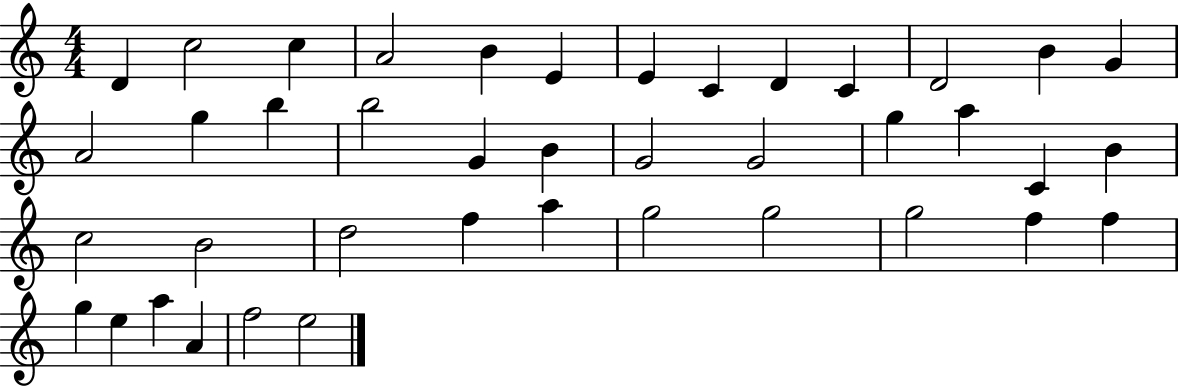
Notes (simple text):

D4/q C5/h C5/q A4/h B4/q E4/q E4/q C4/q D4/q C4/q D4/h B4/q G4/q A4/h G5/q B5/q B5/h G4/q B4/q G4/h G4/h G5/q A5/q C4/q B4/q C5/h B4/h D5/h F5/q A5/q G5/h G5/h G5/h F5/q F5/q G5/q E5/q A5/q A4/q F5/h E5/h